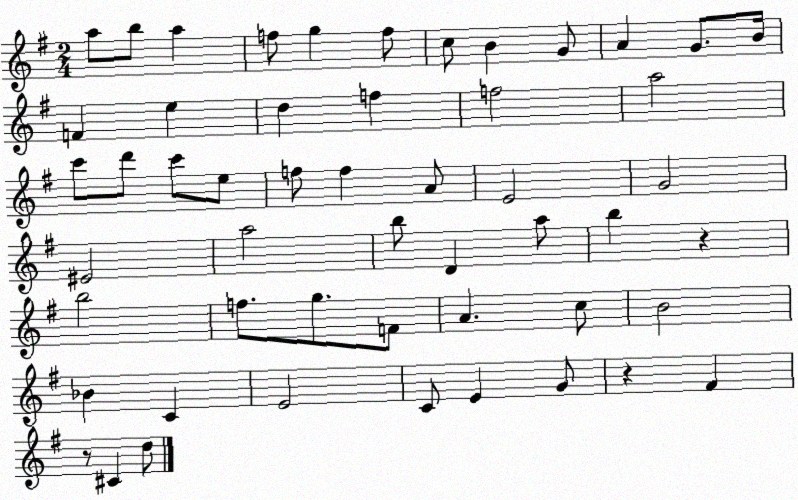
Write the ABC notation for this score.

X:1
T:
M:2/4
L:1/8
K:G
a b a2 | =f g2 =f | c B2 G | A2 G3/2 B/2 |
=F2 e2 | d2 =f2 | =f4 | a4 |
c' d' c' e | =f =f2 A | E4 | G4 |
^E4 | a4 | b D2 a | b2 z2 |
b4 | =f3/2 g3/2 =F | A3 c | B4 |
_B2 C2 | E4 | C E2 G | z2 F2 |
z ^C2 d |]